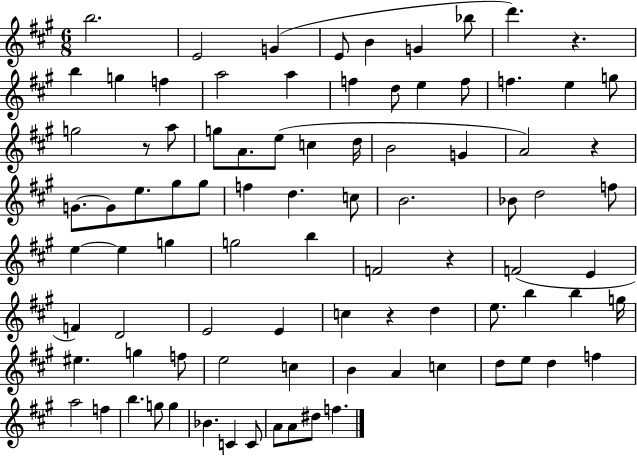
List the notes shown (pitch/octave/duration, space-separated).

B5/h. E4/h G4/q E4/e B4/q G4/q Bb5/e D6/q. R/q. B5/q G5/q F5/q A5/h A5/q F5/q D5/e E5/q F5/e F5/q. E5/q G5/e G5/h R/e A5/e G5/e A4/e. E5/e C5/q D5/s B4/h G4/q A4/h R/q G4/e. G4/e E5/e. G#5/e G#5/e F5/q D5/q. C5/e B4/h. Bb4/e D5/h F5/e E5/q E5/q G5/q G5/h B5/q F4/h R/q F4/h E4/q F4/q D4/h E4/h E4/q C5/q R/q D5/q E5/e. B5/q B5/q G5/s E#5/q. G5/q F5/e E5/h C5/q B4/q A4/q C5/q D5/e E5/e D5/q F5/q A5/h F5/q B5/q. G5/e G5/q Bb4/q. C4/q C4/e A4/e A4/e D#5/e F5/q.